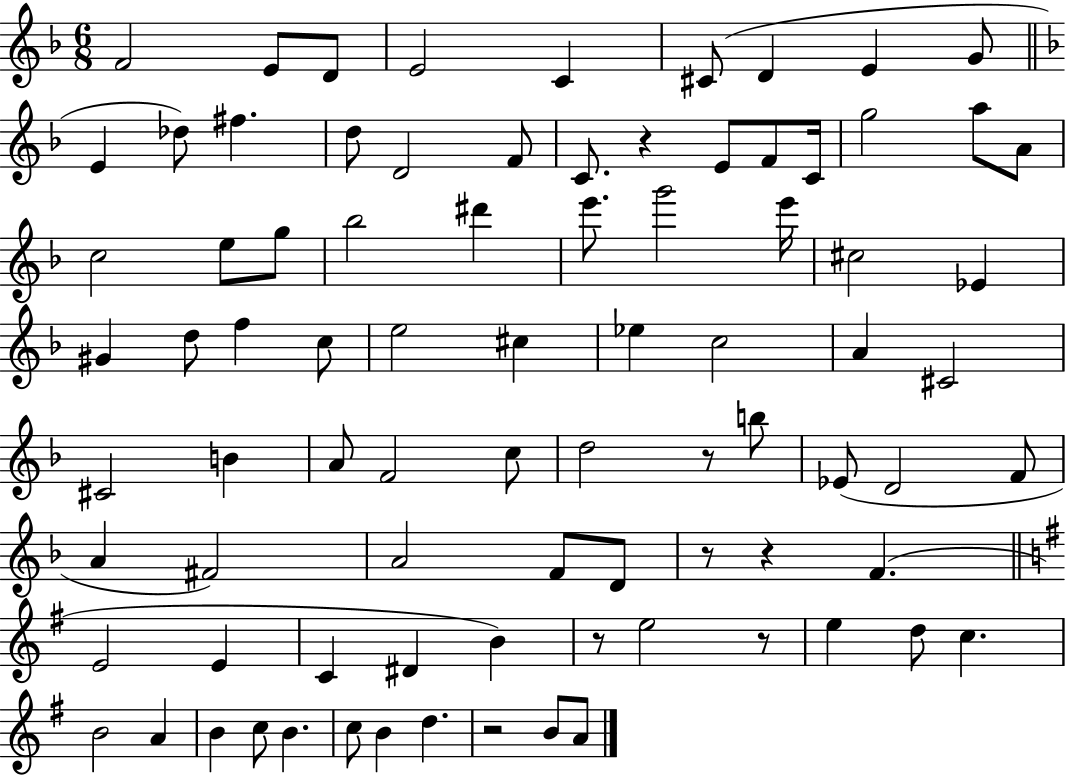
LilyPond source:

{
  \clef treble
  \numericTimeSignature
  \time 6/8
  \key f \major
  f'2 e'8 d'8 | e'2 c'4 | cis'8( d'4 e'4 g'8 | \bar "||" \break \key d \minor e'4 des''8) fis''4. | d''8 d'2 f'8 | c'8. r4 e'8 f'8 c'16 | g''2 a''8 a'8 | \break c''2 e''8 g''8 | bes''2 dis'''4 | e'''8. g'''2 e'''16 | cis''2 ees'4 | \break gis'4 d''8 f''4 c''8 | e''2 cis''4 | ees''4 c''2 | a'4 cis'2 | \break cis'2 b'4 | a'8 f'2 c''8 | d''2 r8 b''8 | ees'8( d'2 f'8 | \break a'4 fis'2) | a'2 f'8 d'8 | r8 r4 f'4.( | \bar "||" \break \key g \major e'2 e'4 | c'4 dis'4 b'4) | r8 e''2 r8 | e''4 d''8 c''4. | \break b'2 a'4 | b'4 c''8 b'4. | c''8 b'4 d''4. | r2 b'8 a'8 | \break \bar "|."
}